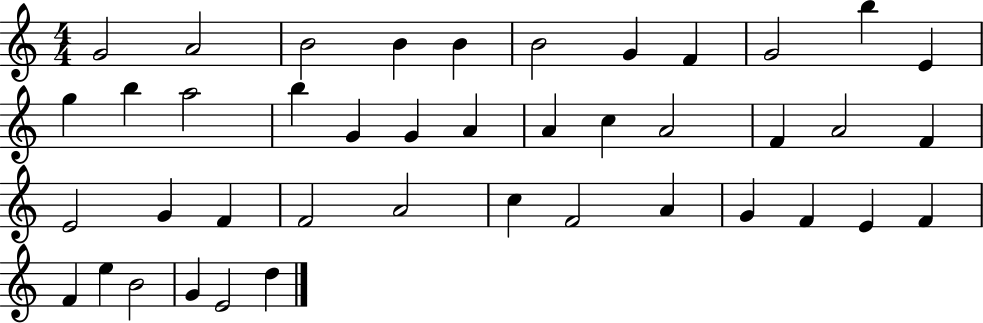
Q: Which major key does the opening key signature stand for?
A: C major